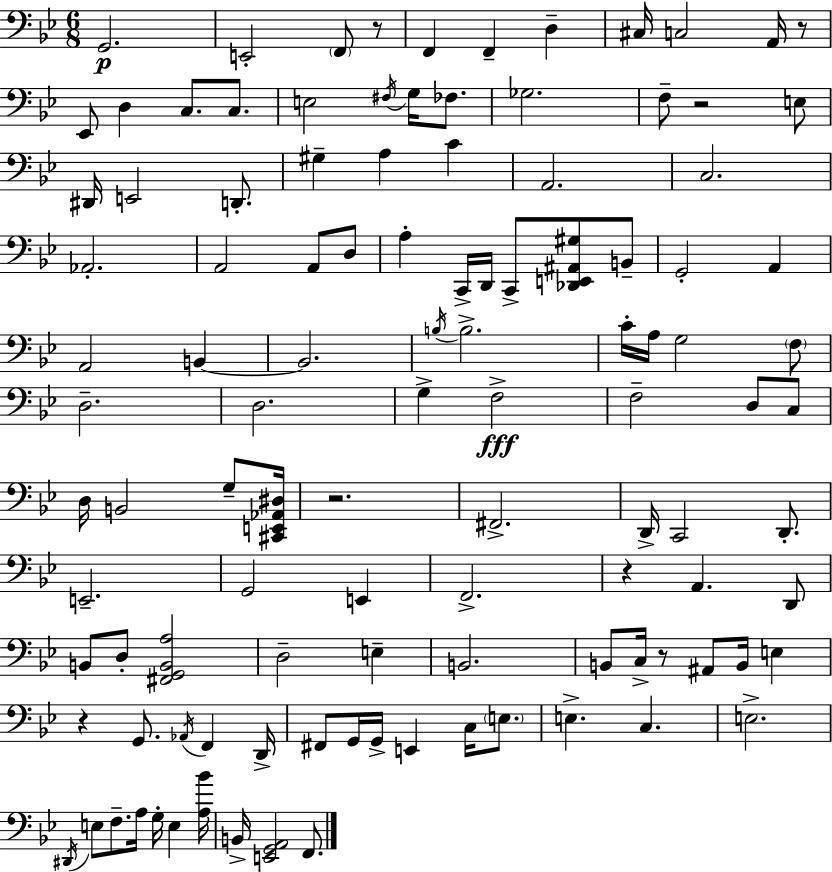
X:1
T:
M:6/8
L:1/8
K:Bb clef=bass
!p!G,,6 | .=E,,4 F,, z | F,,2 !tenuto!F,,2 !tenuto!D,2 | ^C,/2 =C,4 A,,/2 z |
E,, D,2 C,3/2 C,3/2 | =E,4 {/^F,/2} G,/2 _F,3/2 | _G,6 | !tenuto!F, z4 =E, |
^D,,/2 =E,,4 .=D,,3/2 | !tenuto!^G,2 A,2 C2 | A,,6 | C,6 |
._A,,6 | A,,4 A,, D, | .A,2 !accent!C,,/2 D,,/2 !accent!C,, [_D,,=E,,^A,,^G,] !tenuto!=B,, | .G,,4 A,,2 |
A,,4 =B,,2- | =B,,6 | {/=B,/2} !accent!=B,6 | .C/2 A,/2 G,4 F, |
!tenuto!D,6 | D,6 | !accent!G,2 !fff!!accent!F,4 | !tenuto!F,4 D, C, |
D,/2 =B,,4 !tenuto!G, [^C,,=E,,_A,,^D,]/2 | z6 | !accent!^F,,6 | !accent!D,,/2 C,,4 .D,,3/2 |
!tenuto!=E,,6 | G,,4 =E,,2 | !accent!F,,6 | z2 A,,3 D,, |
=B,, .D, [^F,,G,,=B,,A,]4 | !tenuto!D,4 !tenuto!=E,2 | =B,,6 | =B,, !accent!C,/2 z ^A,, =B,,/2 =E,2 |
z2 G,,3/2 {/_A,,/2} F,,2 !accent!D,,/2 | ^F,, G,,/2 !accent!G,,/2 =E,,2 C,/2 =E,3/2 | !accent!=E,3 C,3 | !accent!=E,6 |
{/^D,,/2} =E, !tenuto!F,3/2 A,/2 .G,/2 =E,2 [A,B]/2 | !accent!=B,,/2 [=E,,G,,A,,]4 F,,3/2 |]